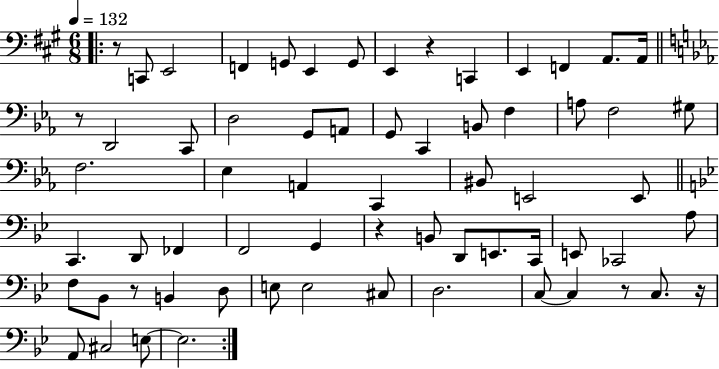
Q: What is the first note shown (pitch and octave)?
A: C2